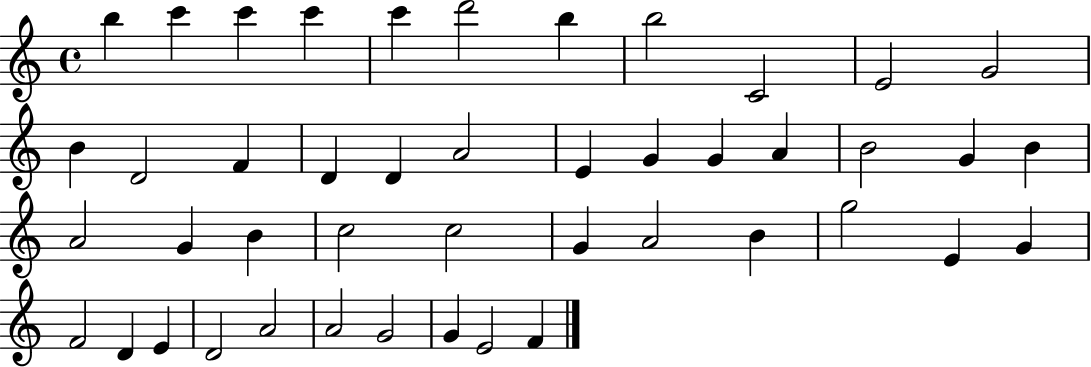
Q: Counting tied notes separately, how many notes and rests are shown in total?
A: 45